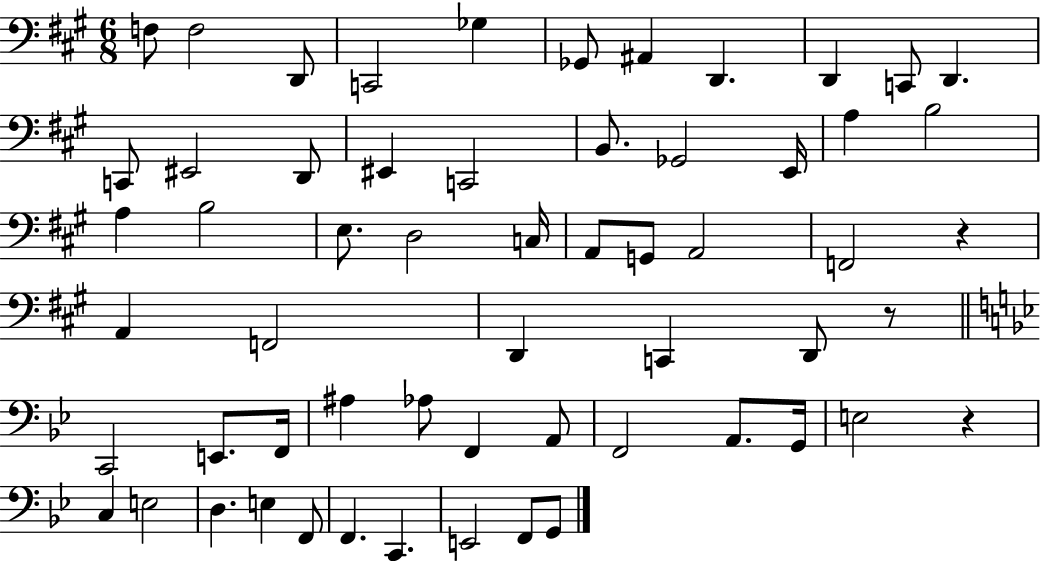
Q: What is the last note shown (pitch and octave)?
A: G2